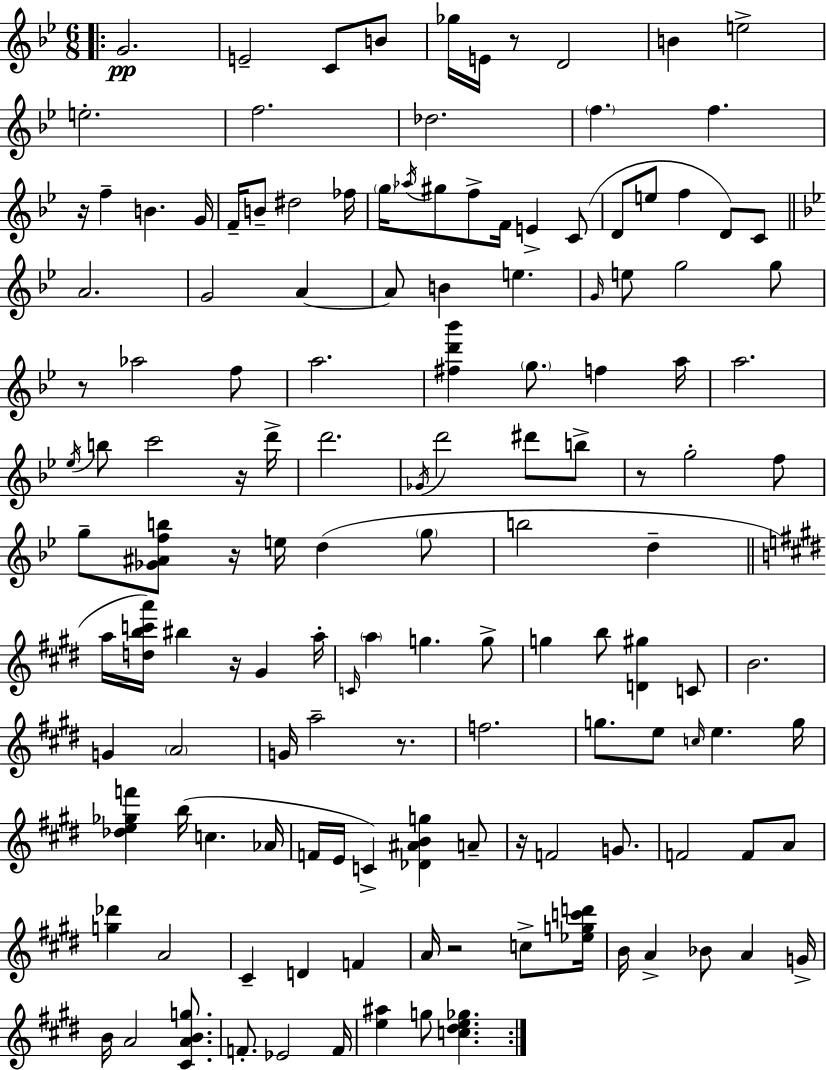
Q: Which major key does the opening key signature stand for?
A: Bb major